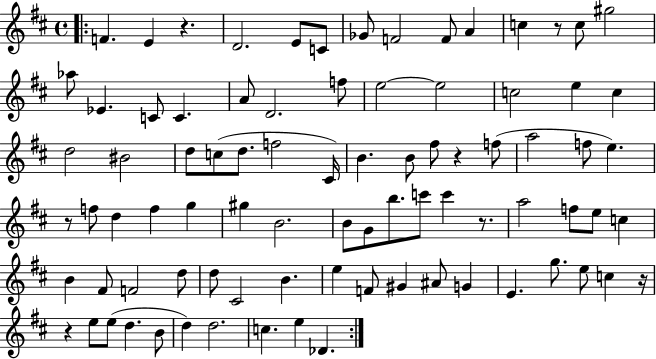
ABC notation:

X:1
T:
M:C
L:1/8
K:D
|: =F3 E2 z3 | D6 E =C | _G =F4 =F A2 | =c2 z =c ^g4 |
_a _E3 =C =C3 | A D6 =f | e4- e4 | =c4 e2 =c2 |
d4 ^B4 | d (=c d3/2 =f4 ^C/2) | B3 B f z2 (=f | a4 =f e3) |
z =f d2 =f2 g2 | ^g2 B6 | B G b3/2 =c' =c'2 z3/2 | a4 =f e =c2 |
B2 F =F4 d | d C4 B3 | e2 =F ^G2 ^A =G2 | E3 g3/2 e =c2 z/2 |
z2 e (e d3 B | d2) d6 | =c3 e2 _D3 :|